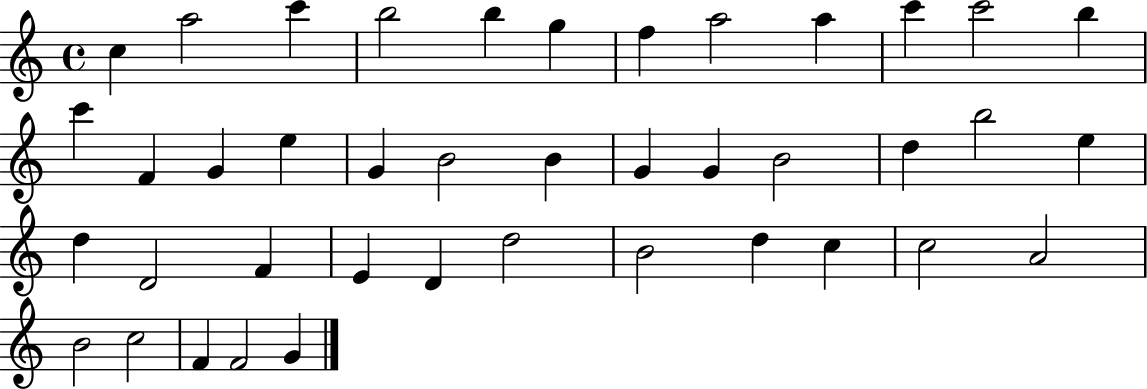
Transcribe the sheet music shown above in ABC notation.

X:1
T:
M:C
L:1/8
K:C
c2 a4 c'2 | b4 b2 g2 | f2 a4 a2 | c'2 c'4 b2 |
c'2 F2 G2 e2 | G2 B4 B2 | G2 G2 B4 | d2 b4 e2 |
d2 D4 F2 | E2 D2 d4 | B4 d2 c2 | c4 A4 |
B4 c4 | F2 F4 G2 |]